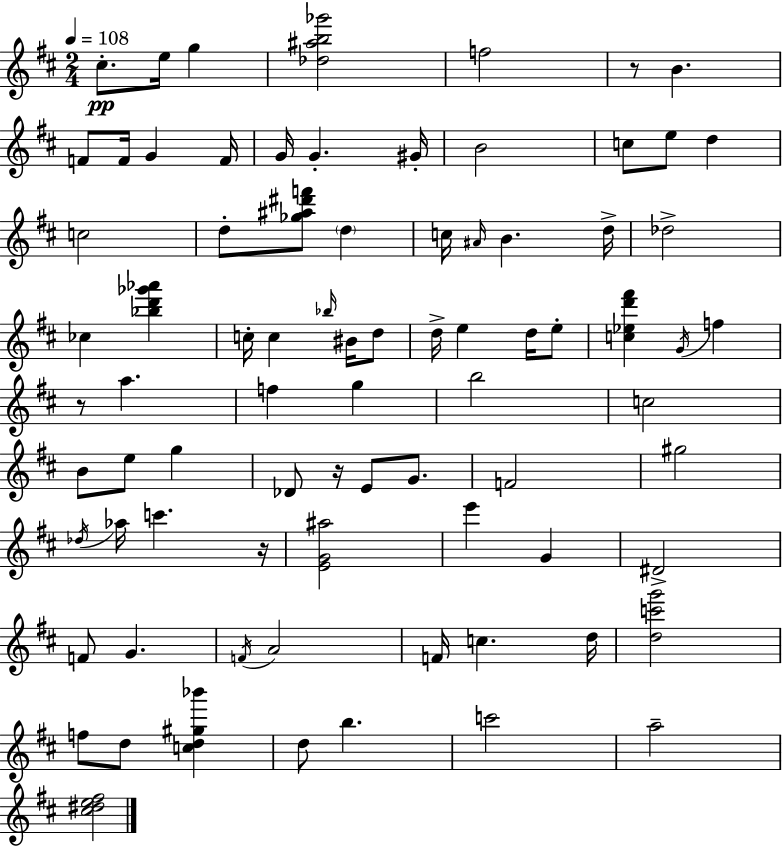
X:1
T:
M:2/4
L:1/8
Q:1/4=108
K:D
!pp!.c3/2 e/2 g2 | [_d^ab_g']4 | =f4 | z B3 |
=F =F/2 G2 =F/2 | G/2 .G3 .^G/2 | B4 | =c e d2 |
=c4 | .d [_g^a^d'=f'] =d2 | =c/2 {^A/2} B3 !accent!d/2 | !accent!_d4 |
_c2 [_bd'_g'_a']2 | .=c/2 =c2 {_b/2} ^B/2 d | !accent!d/2 e2 d/2 .e | [=c_ed'f']2 {/G/2} =f2 |
z a3 | =f2 g2 | b4 | =c4 |
B e g2 | _D z/2 E G3/2 | =F4 | ^g4 |
{/_d/2} _a/2 =c'3 z/2 | [EG^a]4 | e'2 G2 | !accent!^D4 |
=F G3 | {/=F/2} A4 | =F/2 =c3 d/2 | [d=c'g']4 |
=f d [=cd^g_b']2 | d b3 | =c'4 | !tenuto!a4 |
[c^def]4 |]